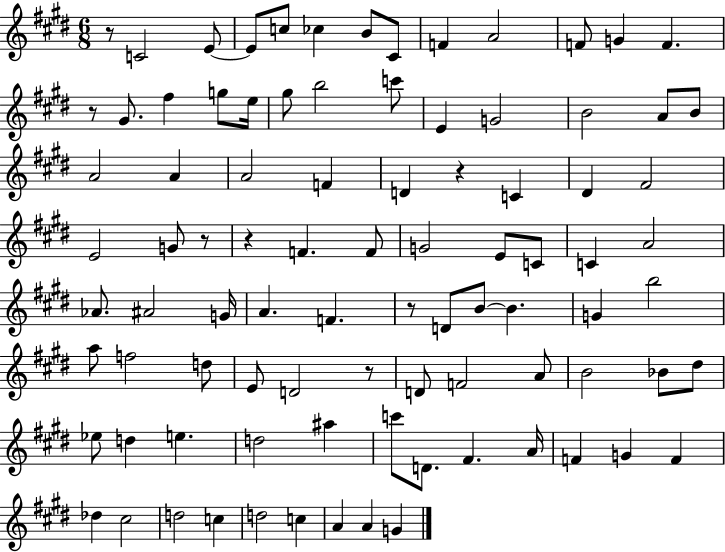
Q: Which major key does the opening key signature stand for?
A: E major